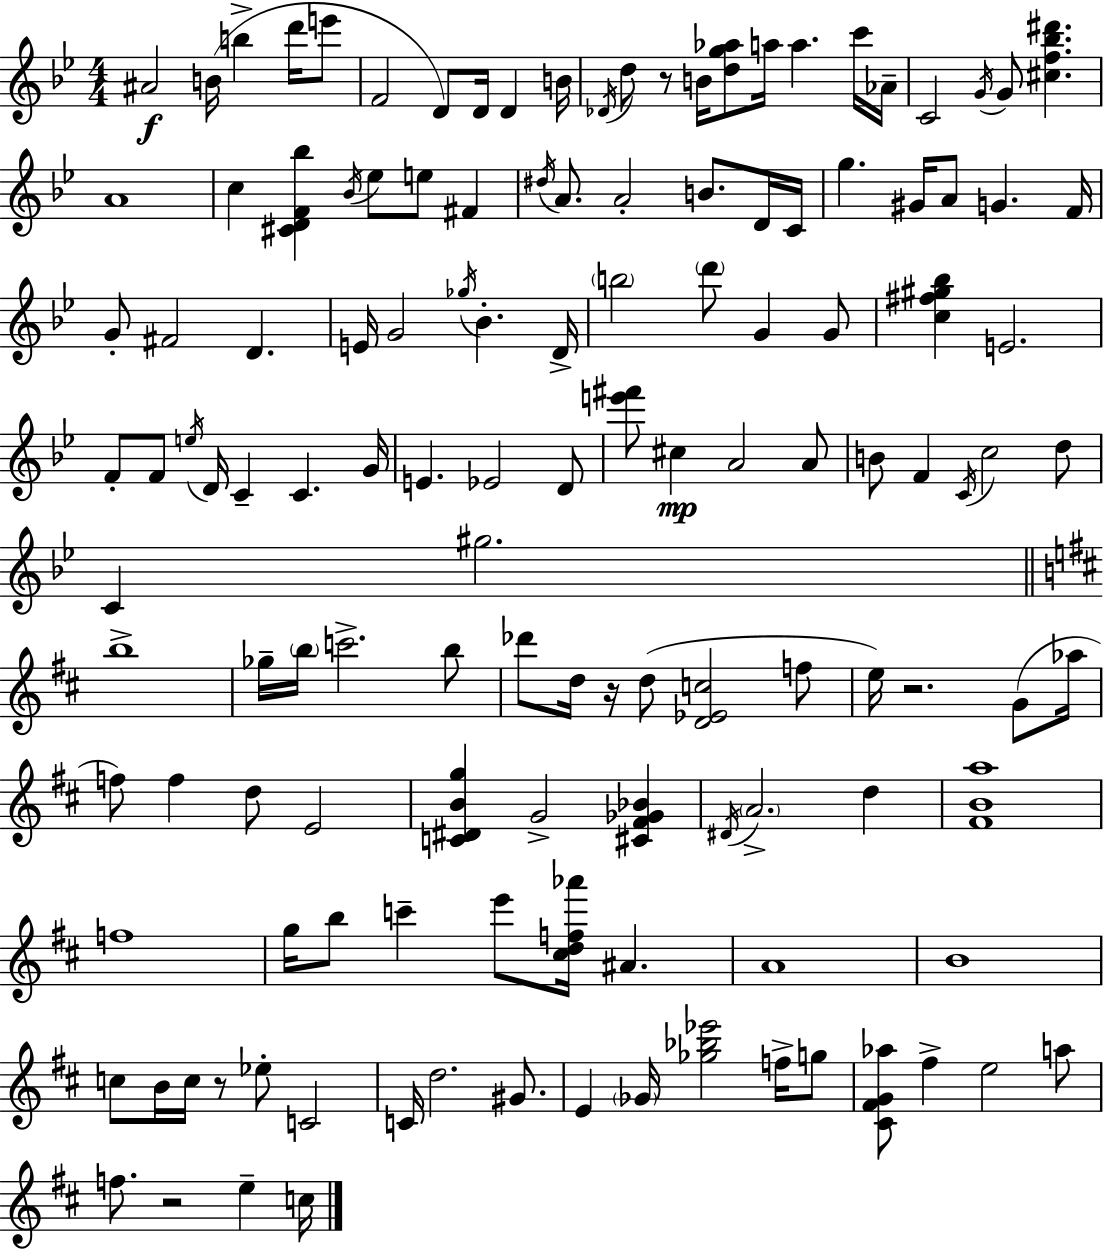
X:1
T:
M:4/4
L:1/8
K:Gm
!f!^A4 (=B/2 !accent!=b2 d'/2 =e' | F4 D) D/2 D2 =B/2 | {/_D/2} =d z =B/2 [=dg_a] =a/2 =a3 c'/2 !tenuto!_A/2 | C4 {/G/2} G [^cfb^d']3 |
A8 | c2 [^CDFb]2 {/B/2} e =e ^F2 | {/^d/2} A3/2 .A4 =B3/2 =D/2 C/2 | g3 ^G/2 A =G3 F/2 |
.G ^F4 D3 | =E/2 G4 {/_g/2} .B3 !accent!D/2 | =b4 d' G2 G | [c^f^gb]2 =E6 |
.F F {/=e/2} D/2 !tenuto!C2 C3 G/2 | =E3 _E4 D | [=e'^f'] !mp!^c2 A4 A | =B F2 {/C/2} c4 d |
C2 ^g6 ||
K:D
!accent!b8 | !tenuto!_g/2 b/2 !accent!=c'6 b | _d' =d/2 z/2 (=d [=D_E=c]4 =f | e/2) z6 (G _a/2 |
=f) =f2 d E4 | [=C^DBg]2 !accent!G4 [^CF_G_B]2 | {/^D/2} !accent!A6 =d2 | [FBa]8 |
=f8 | g/2 b !tenuto!=c'2 e' [^cd=f_a']/2 ^A3 | A8 | B8 |
=c B/2 =c/2 z ._e =C4 | =C/2 d6 ^G3/2 | E2 _G/2 [_g_b_e']4 !accent!=f/2 =g | [CFG_a] !accent!f2 e4 =a |
=f3/2 z4 !tenuto!e2 =c/2 |]